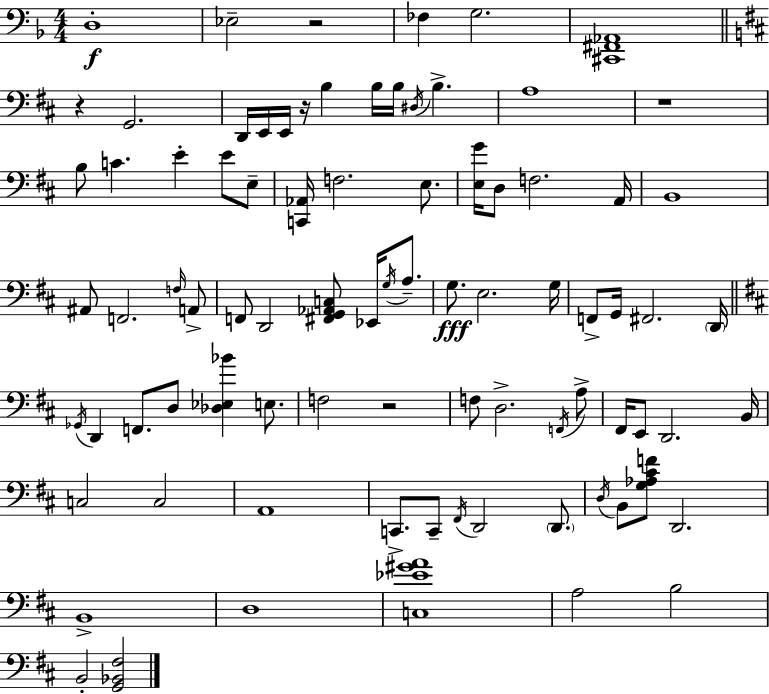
D3/w Eb3/h R/h Fb3/q G3/h. [C#2,F#2,Ab2]/w R/q G2/h. D2/s E2/s E2/s R/s B3/q B3/s B3/s {D#3/s} B3/q. A3/w R/w B3/e C4/q. E4/q E4/e E3/e [C2,Ab2]/s F3/h. E3/e. [E3,G4]/s D3/e F3/h. A2/s B2/w A#2/e F2/h. {F3/s} A2/e F2/e D2/h [F#2,G2,Ab2,C3]/e Eb2/s {G3/s} A3/e. G3/e. E3/h. G3/s F2/e G2/s F#2/h. D2/s {Gb2/s} D2/q F2/e. D3/e [Db3,Eb3,Bb4]/q E3/e. F3/h R/h F3/e D3/h. {F2/s} A3/e F#2/s E2/e D2/h. B2/s C3/h C3/h A2/w C2/e. C2/e {F#2/s} D2/h D2/e. {D3/s} B2/e [G3,Ab3,C#4,F4]/e D2/h. B2/w D3/w [C3,Eb4,G#4,A4]/w A3/h B3/h B2/h [G2,Bb2,F#3]/h